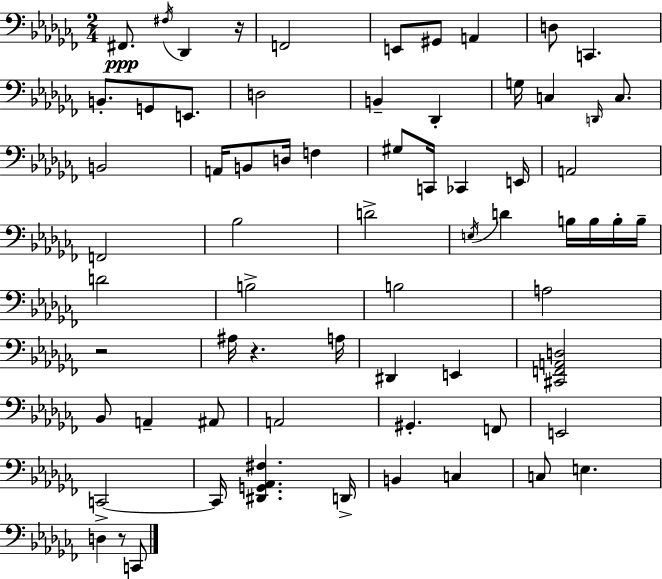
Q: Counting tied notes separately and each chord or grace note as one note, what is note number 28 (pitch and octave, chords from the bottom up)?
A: E2